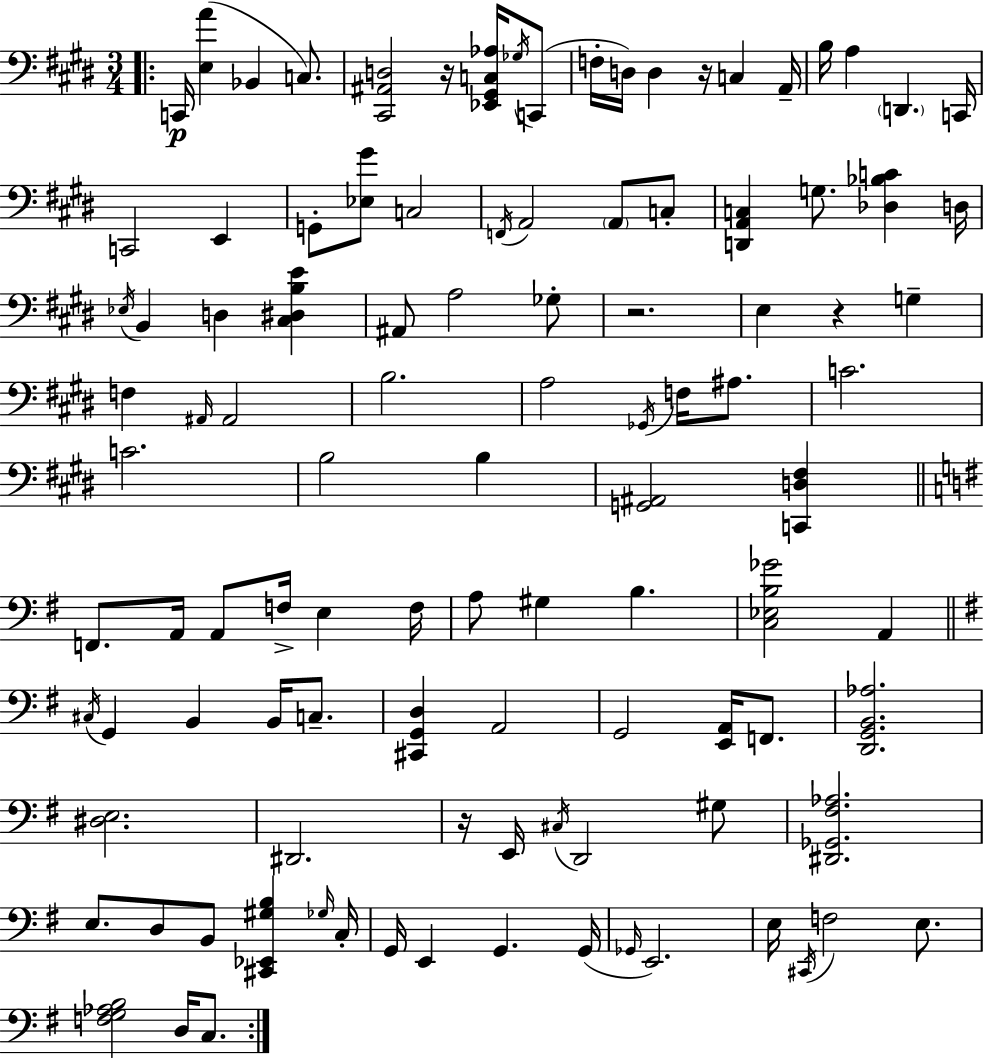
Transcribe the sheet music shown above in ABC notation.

X:1
T:
M:3/4
L:1/8
K:E clef=bass
|: !p!=C,,/2 ([E,A]2 _B,,2 =C,3/2) | [C,,^A,,=D,]4 z/2 [_E,,G,,=C,_A,]/2 {/_G,/2} (=C,, | .=F,/2 =D,/2) =D,2 z/2 =C,2 !tenuto!A,,/2 | B,/2 A,2 =D,,3 =C,,/2 |
=C,,4 E,,2 | .=G,, [_E,^G] =C,4 | {/=F,,/2} A,,4 A,, .=C, | [=D,,A,,=C,]2 =G,3/2 [_D,_B,=C]2 =D,/2 |
{/_E,/2} B,,2 =D,2 [C,^D,B,=E]2 | ^A,, =A,4 ._G, | z6 | E,2 z2 !tenuto!=G,2 |
=F,2 {^A,,/2} ^A,,4 | B,6 | A,4 {/_G,,/2} =F,/2 ^A,3/2 | =C6 |
=C6 | B,4 B,2 | [=G,,^A,,]4 [=C,,=D,F,]2 ||
K:G clef=bass
=F,,3/2 A,,/2 A,, !accent!=F,/2 E,2 =F,/2 | A, ^G,2 B,3 | [C,_E,B,_G]4 A,,2 ||
K:G clef=bass
{/^C,/2} G,,2 B,,2 B,,/2 !tenuto!=C,3/2 | [^C,,G,,D,]2 A,,4 | G,,4 [E,,A,,]/2 =F,,3/2 | [D,,G,,B,,_A,]6 |
[^D,E,]6 | ^D,,6 | z/2 E,,/2 {/^C,/2} D,,4 ^G, | [^D,,_G,,F,_A,]6 |
E,3/2 D, B,, [^C,,_E,,^G,B,]2 {_G,/2} .=C,/2 | G,,/2 E,,2 G,,3 (G,,/2 | {_G,,/2} E,,6) | E,/2 {/^C,,/2} =F,4 E,3/2 |
[=F,G,_A,B,]4 D,/2 C,3/2 :|